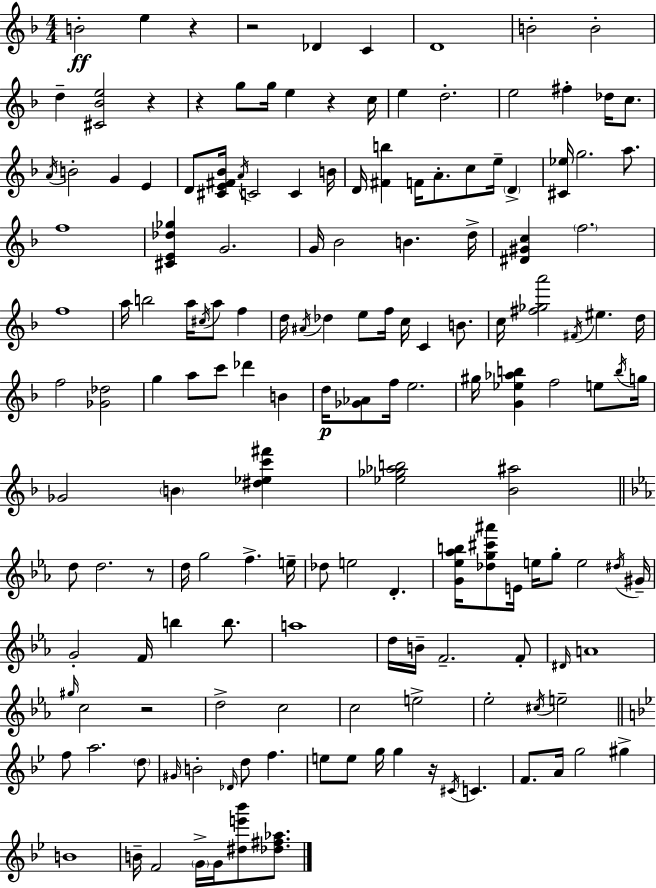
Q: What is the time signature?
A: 4/4